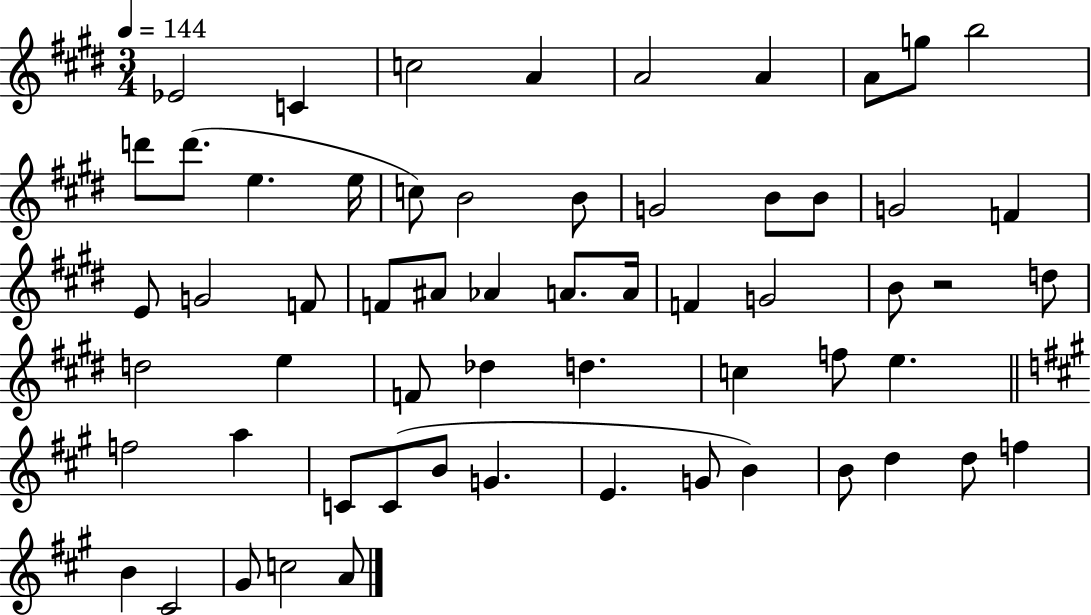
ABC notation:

X:1
T:
M:3/4
L:1/8
Q:1/4=144
K:E
_E4 =C2 | =c4 A2 | A4 A2 | A =g b4 |
=d' (=d'3/2 e3 e/2 | =c) B4 B | =G4 B B | =G4 =F2 |
E =G4 =F | =F ^A _A2 =A3/2 =A/2 | =F2 =G4 | B z4 =d |
=d4 e2 | =F _d2 =d3 | =c2 =f e3 ||
K:A
=f4 a2 | =C (=C B =G3 | E3 =G B2) | B d2 d =f2 |
B2 C4 | G =c4 A |]